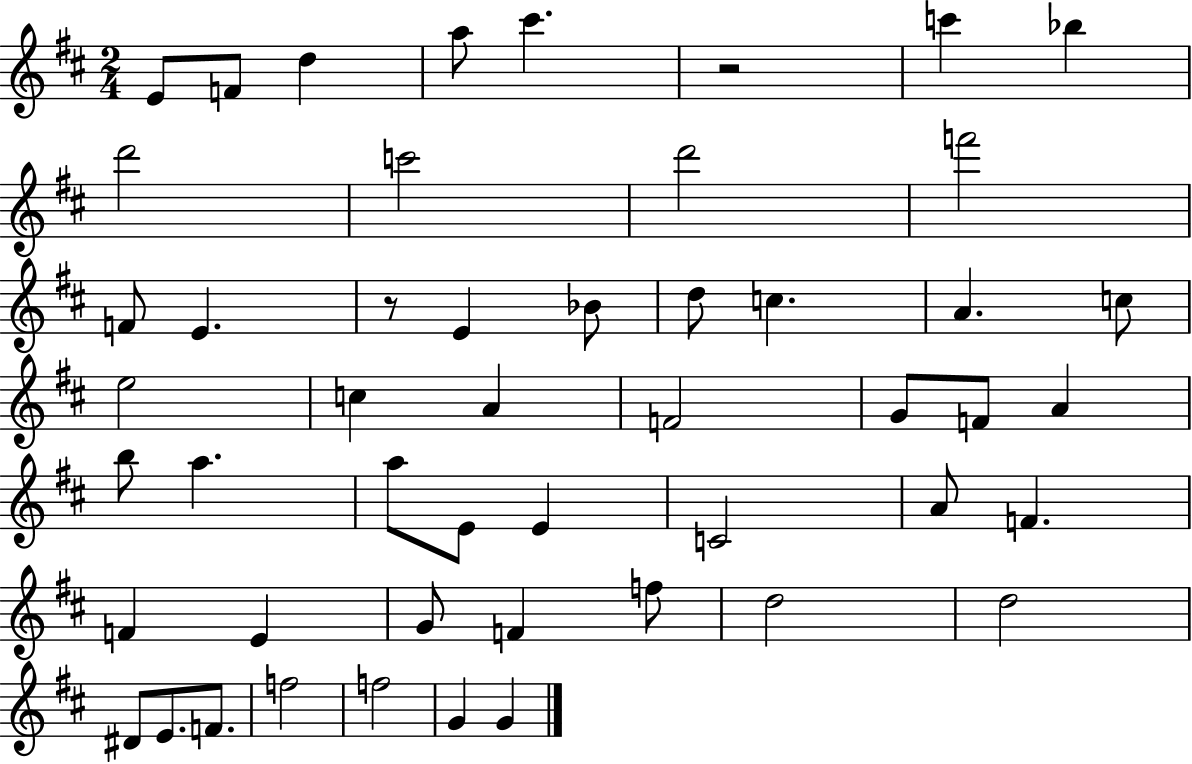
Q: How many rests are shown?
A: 2